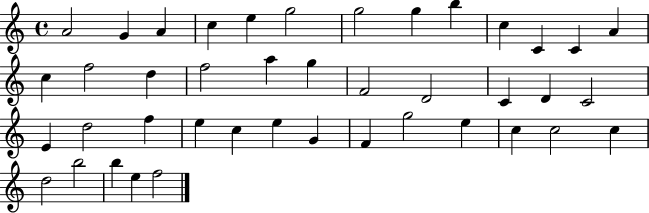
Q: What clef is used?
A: treble